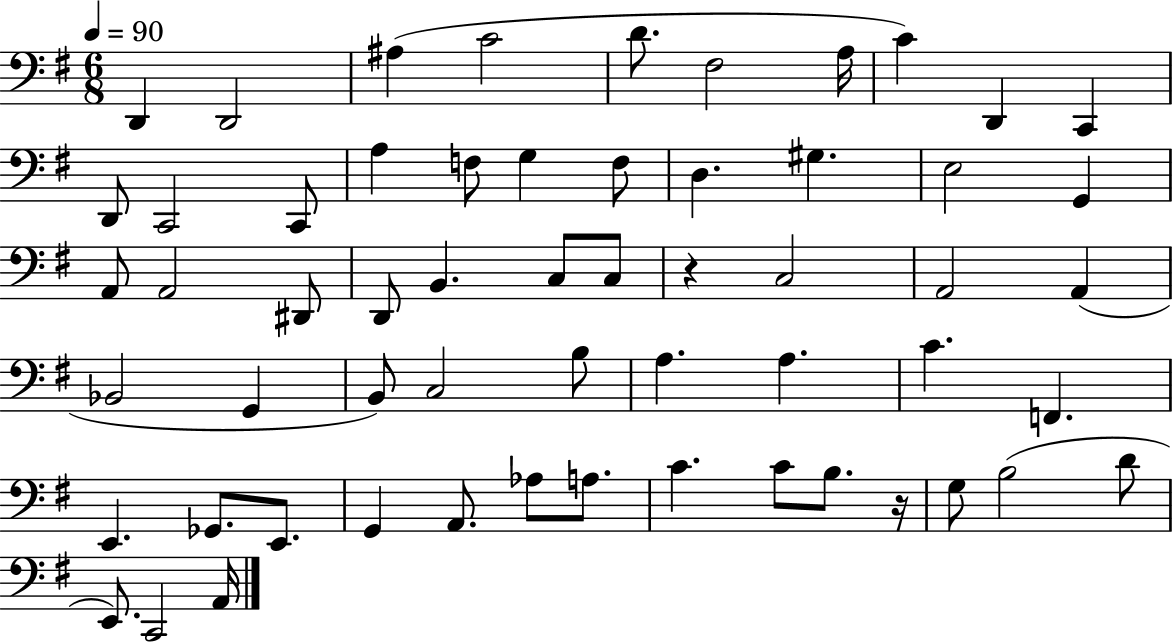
{
  \clef bass
  \numericTimeSignature
  \time 6/8
  \key g \major
  \tempo 4 = 90
  d,4 d,2 | ais4( c'2 | d'8. fis2 a16 | c'4) d,4 c,4 | \break d,8 c,2 c,8 | a4 f8 g4 f8 | d4. gis4. | e2 g,4 | \break a,8 a,2 dis,8 | d,8 b,4. c8 c8 | r4 c2 | a,2 a,4( | \break bes,2 g,4 | b,8) c2 b8 | a4. a4. | c'4. f,4. | \break e,4. ges,8. e,8. | g,4 a,8. aes8 a8. | c'4. c'8 b8. r16 | g8 b2( d'8 | \break e,8.) c,2 a,16 | \bar "|."
}